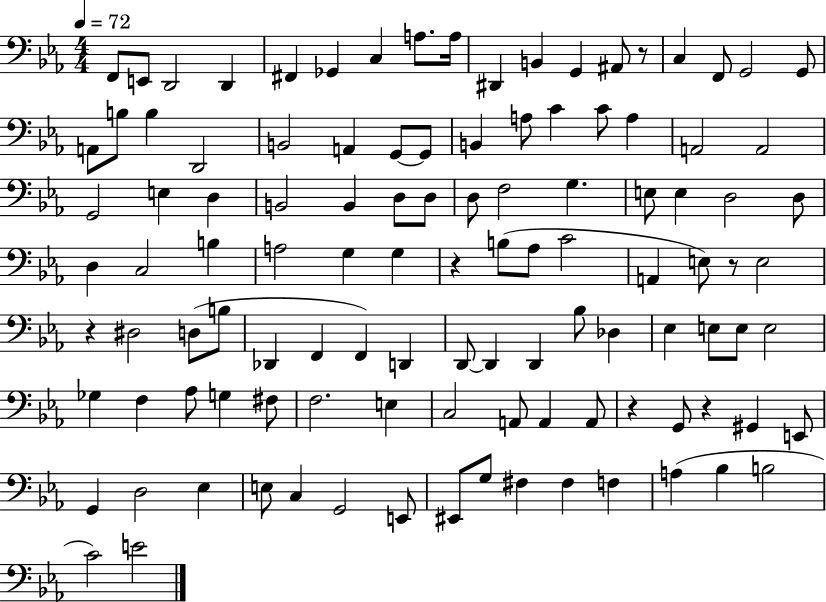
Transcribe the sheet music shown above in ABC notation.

X:1
T:
M:4/4
L:1/8
Q:1/4=72
K:Eb clef=bass
F,, =E,, D,,4 D,,2 | ^F,,2 _G,,2 C,2 =A,3/2 =A,/2 | ^D,,2 =B,,2 G,,2 ^A,, z | C,2 F,, G,,4 G,, |
=A,, =B, =B,2 D,,4 | =B,,4 =A,,2 G,,- G,, | =B,,2 =A, C2 C =A,2 | =A,,4 =A,,4 |
G,,4 =E,2 D,2 | =B,,4 =B,,2 D, D, | D, F,4 G,3 | =E, =E,2 D,4 D, |
D,2 C,4 =B,2 | =A,4 G,2 G,2 | z2 (=B, A, C4 | =A,,2 =E,) z =E,4 |
z2 ^D,4 (=D, =B, | _D,,2 F,,2 F,,2) =D,,2 | D,,- D,,2 D,,2 B, _D,2 | E,2 =E, =E, =E,4 |
_G,2 F,2 A, =G,2 ^F, | F,6 =E,2 | C,4 =A,, =A,,2 =A,, | z2 G,, z2 ^G,,2 =E,, |
G,,2 D,4 E,2 | =E, C,2 G,,4 =E,, | ^E,, G, ^F,2 ^F,2 =F,2 | (=A,2 B,2 =B,4 |
C4) =E4 |]